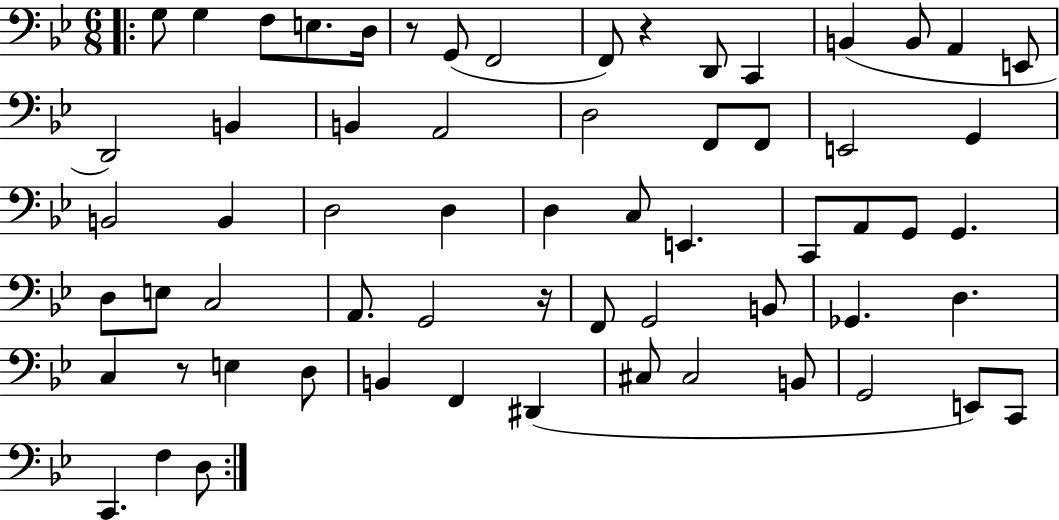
G3/e G3/q F3/e E3/e. D3/s R/e G2/e F2/h F2/e R/q D2/e C2/q B2/q B2/e A2/q E2/e D2/h B2/q B2/q A2/h D3/h F2/e F2/e E2/h G2/q B2/h B2/q D3/h D3/q D3/q C3/e E2/q. C2/e A2/e G2/e G2/q. D3/e E3/e C3/h A2/e. G2/h R/s F2/e G2/h B2/e Gb2/q. D3/q. C3/q R/e E3/q D3/e B2/q F2/q D#2/q C#3/e C#3/h B2/e G2/h E2/e C2/e C2/q. F3/q D3/e